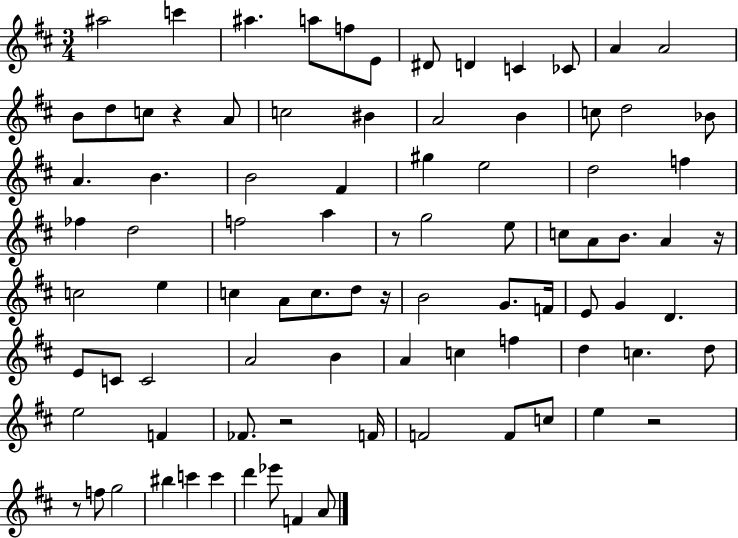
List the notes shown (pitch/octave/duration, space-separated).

A#5/h C6/q A#5/q. A5/e F5/e E4/e D#4/e D4/q C4/q Cb4/e A4/q A4/h B4/e D5/e C5/e R/q A4/e C5/h B#4/q A4/h B4/q C5/e D5/h Bb4/e A4/q. B4/q. B4/h F#4/q G#5/q E5/h D5/h F5/q Fb5/q D5/h F5/h A5/q R/e G5/h E5/e C5/e A4/e B4/e. A4/q R/s C5/h E5/q C5/q A4/e C5/e. D5/e R/s B4/h G4/e. F4/s E4/e G4/q D4/q. E4/e C4/e C4/h A4/h B4/q A4/q C5/q F5/q D5/q C5/q. D5/e E5/h F4/q Fb4/e. R/h F4/s F4/h F4/e C5/e E5/q R/h R/e F5/e G5/h B#5/q C6/q C6/q D6/q Eb6/e F4/q A4/e